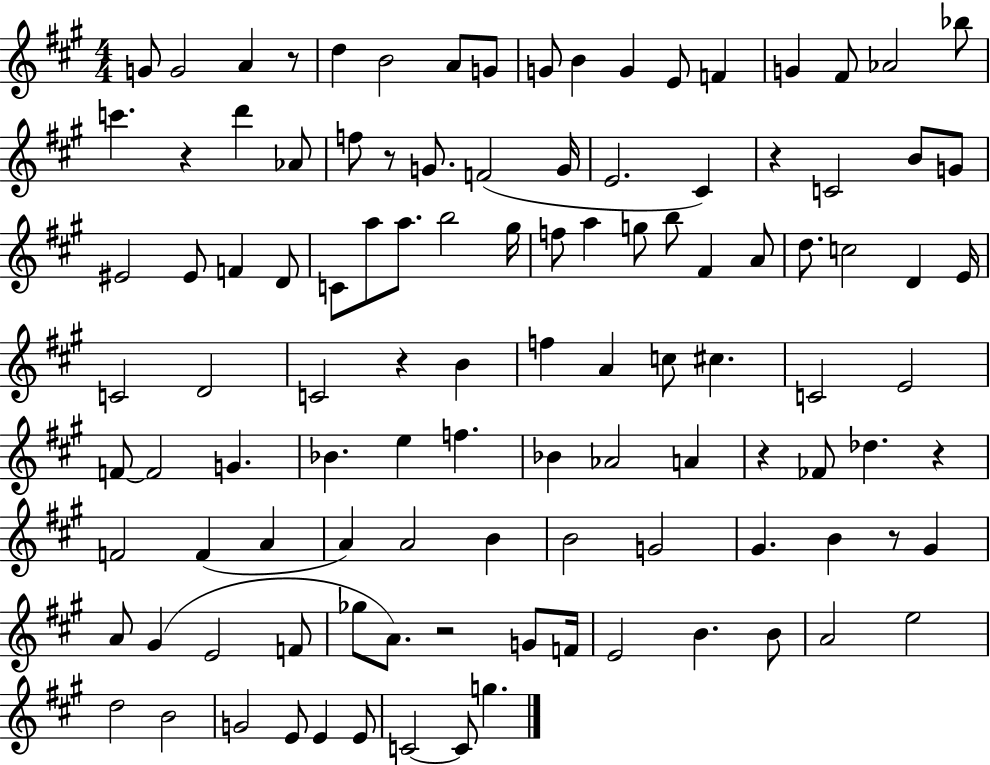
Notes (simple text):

G4/e G4/h A4/q R/e D5/q B4/h A4/e G4/e G4/e B4/q G4/q E4/e F4/q G4/q F#4/e Ab4/h Bb5/e C6/q. R/q D6/q Ab4/e F5/e R/e G4/e. F4/h G4/s E4/h. C#4/q R/q C4/h B4/e G4/e E#4/h E#4/e F4/q D4/e C4/e A5/e A5/e. B5/h G#5/s F5/e A5/q G5/e B5/e F#4/q A4/e D5/e. C5/h D4/q E4/s C4/h D4/h C4/h R/q B4/q F5/q A4/q C5/e C#5/q. C4/h E4/h F4/e F4/h G4/q. Bb4/q. E5/q F5/q. Bb4/q Ab4/h A4/q R/q Fb4/e Db5/q. R/q F4/h F4/q A4/q A4/q A4/h B4/q B4/h G4/h G#4/q. B4/q R/e G#4/q A4/e G#4/q E4/h F4/e Gb5/e A4/e. R/h G4/e F4/s E4/h B4/q. B4/e A4/h E5/h D5/h B4/h G4/h E4/e E4/q E4/e C4/h C4/e G5/q.